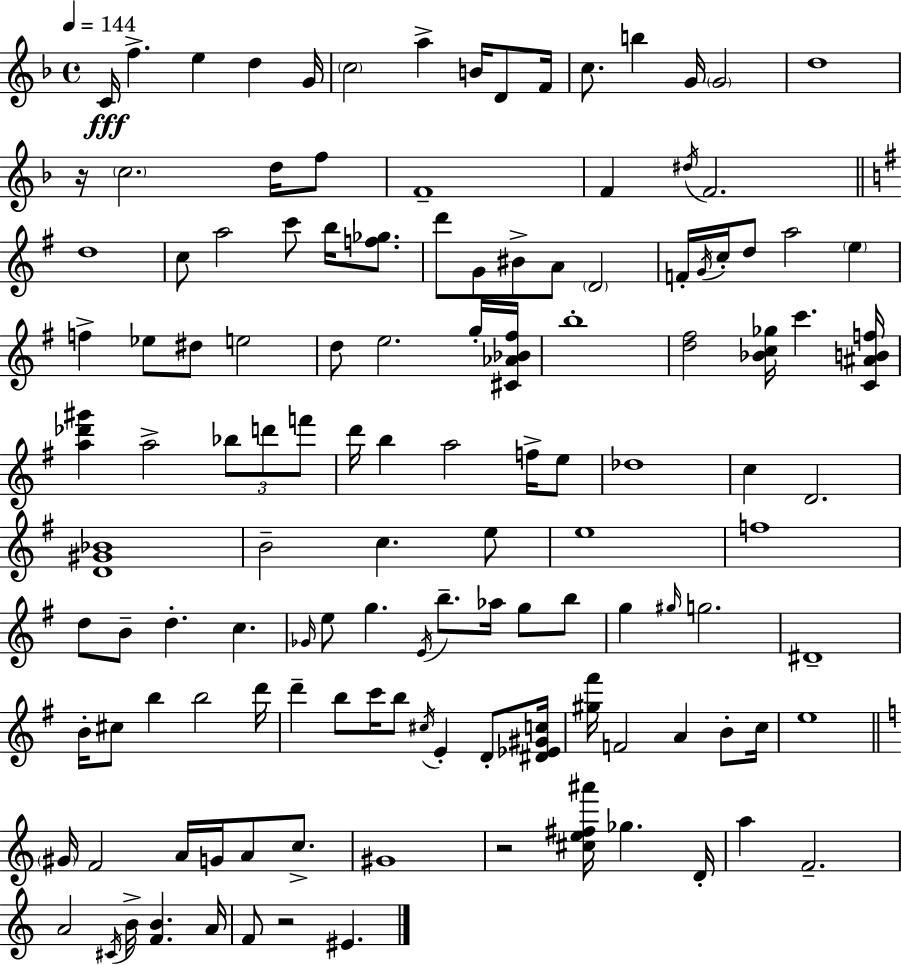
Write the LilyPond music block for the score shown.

{
  \clef treble
  \time 4/4
  \defaultTimeSignature
  \key f \major
  \tempo 4 = 144
  c'16\fff f''4.-> e''4 d''4 g'16 | \parenthesize c''2 a''4-> b'16 d'8 f'16 | c''8. b''4 g'16 \parenthesize g'2 | d''1 | \break r16 \parenthesize c''2. d''16 f''8 | f'1-- | f'4 \acciaccatura { dis''16 } f'2. | \bar "||" \break \key g \major d''1 | c''8 a''2 c'''8 b''16 <f'' ges''>8. | d'''8 g'8 bis'8-> a'8 \parenthesize d'2 | f'16-. \acciaccatura { g'16 } c''16-. d''8 a''2 \parenthesize e''4 | \break f''4-> ees''8 dis''8 e''2 | d''8 e''2. g''16-. <cis' aes' bes' fis''>16 | b''1-. | <d'' fis''>2 <bes' c'' ges''>16 c'''4. <c' ais' b' f''>16 | \break <a'' des''' gis'''>4 a''2-> \tuplet 3/2 { bes''8 d'''8 f'''8 } | d'''16 b''4 a''2 f''16-> e''8 | des''1 | c''4 d'2. | \break <d' gis' bes'>1 | b'2-- c''4. e''8 | e''1 | f''1 | \break d''8 b'8-- d''4.-. c''4. | \grace { ges'16 } e''8 g''4. \acciaccatura { e'16 } b''8.-- aes''16 g''8 b''8 | g''4 \grace { gis''16 } g''2. | dis'1-- | \break b'16-. cis''8 b''4 b''2 d'''16 | d'''4-- b''8 c'''16 b''8 \acciaccatura { cis''16 } e'4-. d'8-. <dis' ees' gis' c''>16 | <gis'' fis'''>16 f'2 a'4 b'8-. c''16 | e''1 | \break \bar "||" \break \key c \major \parenthesize gis'16 f'2 a'16 g'16 a'8 c''8.-> | gis'1 | r2 <cis'' e'' fis'' ais'''>16 ges''4. d'16-. | a''4 f'2.-- | \break a'2 \acciaccatura { cis'16 } b'16-> <f' b'>4. a'16 | f'8 r2 eis'4. | \bar "|."
}